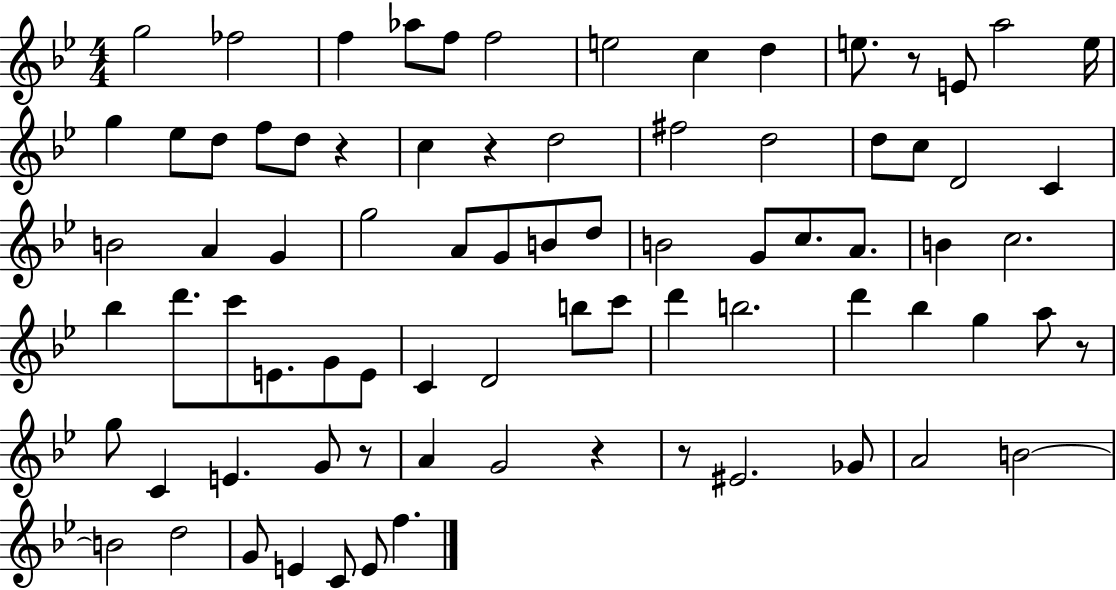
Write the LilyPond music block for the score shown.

{
  \clef treble
  \numericTimeSignature
  \time 4/4
  \key bes \major
  g''2 fes''2 | f''4 aes''8 f''8 f''2 | e''2 c''4 d''4 | e''8. r8 e'8 a''2 e''16 | \break g''4 ees''8 d''8 f''8 d''8 r4 | c''4 r4 d''2 | fis''2 d''2 | d''8 c''8 d'2 c'4 | \break b'2 a'4 g'4 | g''2 a'8 g'8 b'8 d''8 | b'2 g'8 c''8. a'8. | b'4 c''2. | \break bes''4 d'''8. c'''8 e'8. g'8 e'8 | c'4 d'2 b''8 c'''8 | d'''4 b''2. | d'''4 bes''4 g''4 a''8 r8 | \break g''8 c'4 e'4. g'8 r8 | a'4 g'2 r4 | r8 eis'2. ges'8 | a'2 b'2~ | \break b'2 d''2 | g'8 e'4 c'8 e'8 f''4. | \bar "|."
}